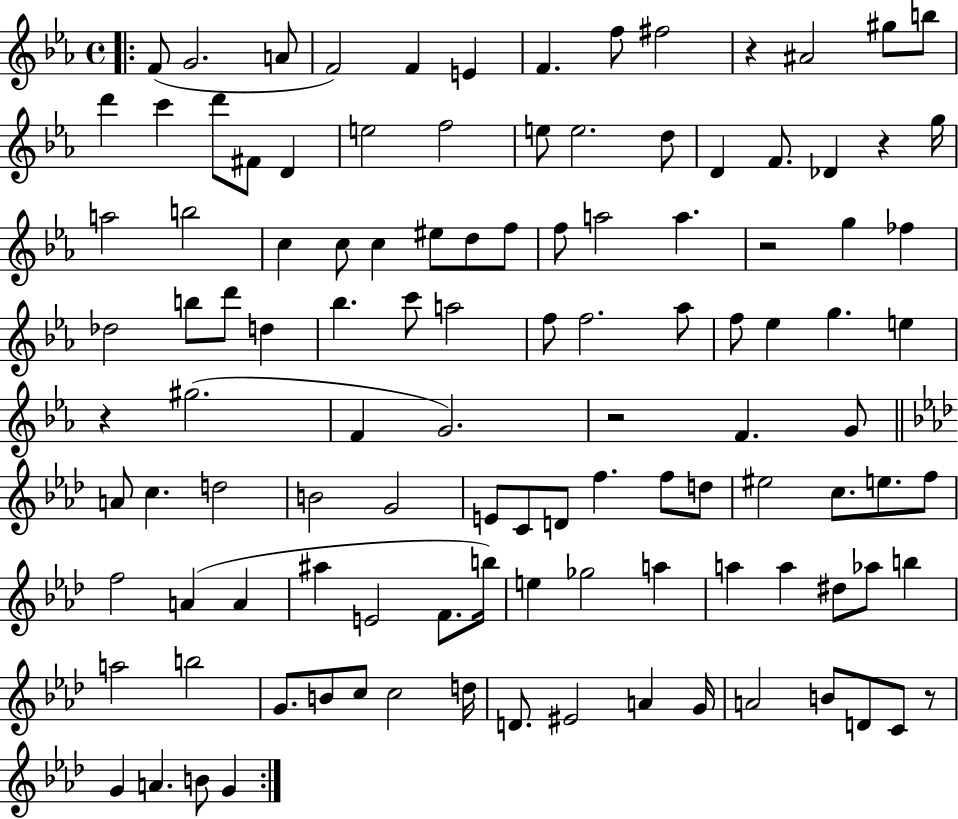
X:1
T:
M:C
L:1/8
K:Eb
|: (F G6 =A | F4) F2 =E2 | F3 f ^f4 | z2 ^A4 ^g =b |
d'2 c'2 d' ^F D2 | =e4 f4 | =e =e6 d | D2 F3/2 _D2 z2 g/2 |
=a4 =b4 | c2 c c2 ^e d f | f =a4 =a3 | z4 g2 _f2 |
_d4 =b =d' =d2 | b3 c' =a4 | f f6 a | f e2 g3 =e2 |
z2 (^g6 | F2 G6) | z4 F3 G ||
K:Ab
=A c3 =d4 | =B4 G4 | =E C =D f3 f =d | ^e4 c3/2 =e3/2 f |
f4 (=A2 =A2 | ^a2 =E4 F3/2 =b/2) | =e2 _g4 =a2 | =a2 =a2 ^d _a =b2 |
=a4 =b4 | G3/2 =B c c4 =d/2 | =D3/2 ^E4 =A2 G/2 | =A4 =B =D C z |
G2 =A3 =B G2 :|